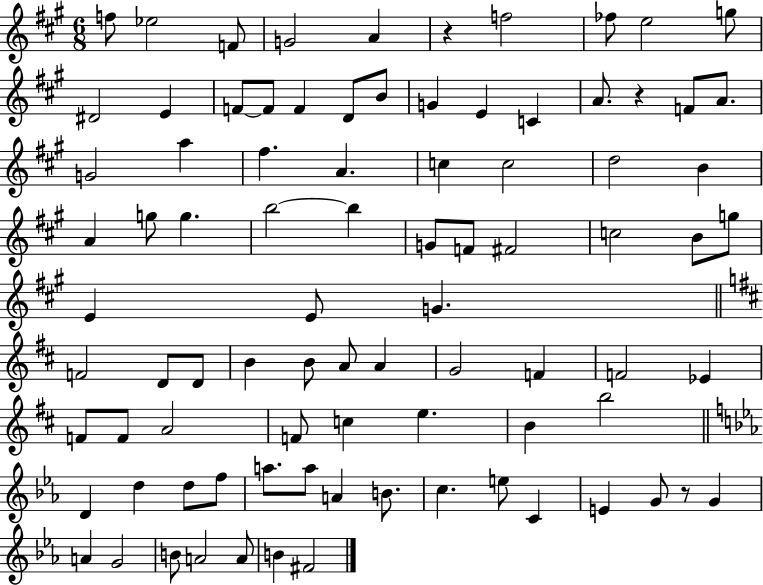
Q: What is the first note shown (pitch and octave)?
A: F5